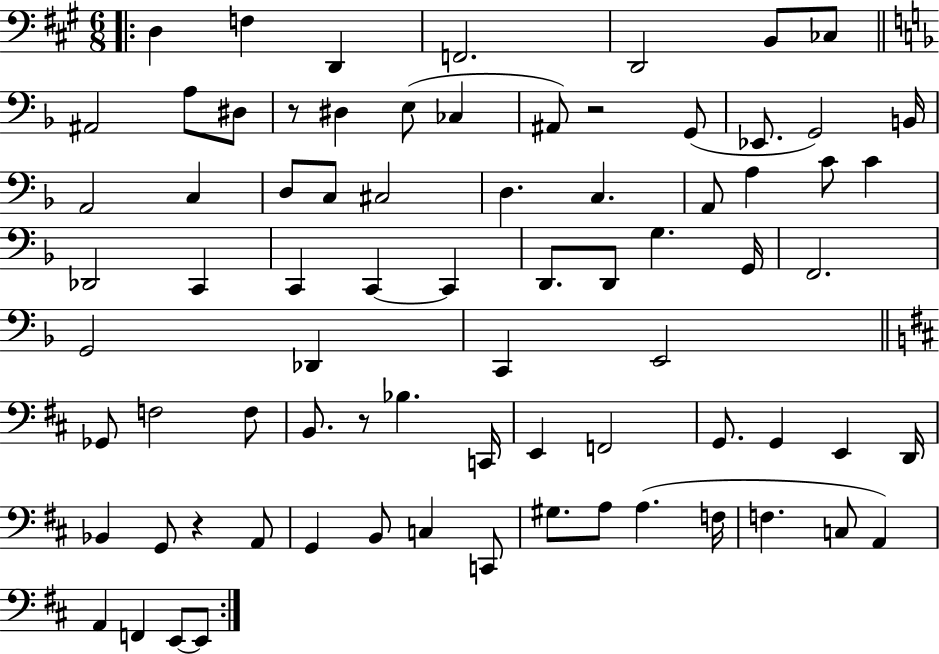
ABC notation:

X:1
T:
M:6/8
L:1/8
K:A clef=bass
|: D,2 =F,2 D,,2 | =F,,6 | D,,4 B,, _C, ||
K:F clef=bass
^A,,4 =A, ^D, | z ^D,2 (E, _C,2 | ^A,,) z4 (G,, | _E,,3/2 G,,4) =B,,/2 |
A,,4 C,2 | D, C, ^C,4 | D,3 C,3 | A,, A,2 C C2 |
_D,,4 C,,2 | C,,2 C,,2- C,,2 | D,,3/2 D,, G,3 G,,/2 | F,,6 |
G,,4 _D,,2 | C,,2 E,,4 ||
K:D clef=bass
_G,, =F,4 =F, | B,,3/2 z _B,3 =C,,/2 | E,,2 =F,,4 | G,,3/2 G,,2 E,,2 D,,/2 |
_B,,2 G,, z2 A,, | G,,2 B,, =C,2 =C,, | ^G,3/2 A, (A,3 =F,/2 | =F,3 =C, A,,2) |
A,,2 =F,,2 E,,- E,, :|